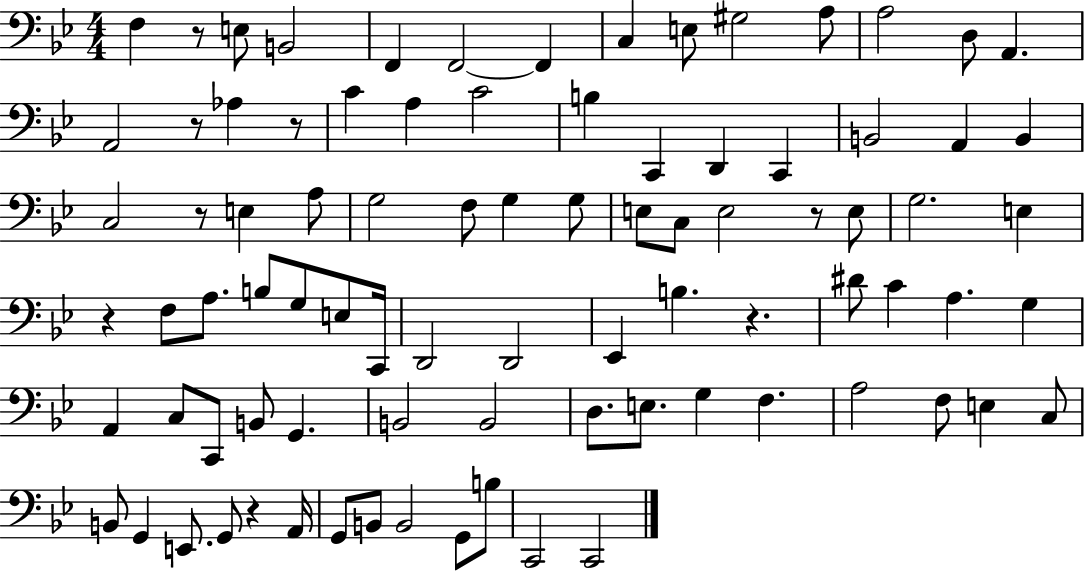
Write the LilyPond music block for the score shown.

{
  \clef bass
  \numericTimeSignature
  \time 4/4
  \key bes \major
  f4 r8 e8 b,2 | f,4 f,2~ f,4 | c4 e8 gis2 a8 | a2 d8 a,4. | \break a,2 r8 aes4 r8 | c'4 a4 c'2 | b4 c,4 d,4 c,4 | b,2 a,4 b,4 | \break c2 r8 e4 a8 | g2 f8 g4 g8 | e8 c8 e2 r8 e8 | g2. e4 | \break r4 f8 a8. b8 g8 e8 c,16 | d,2 d,2 | ees,4 b4. r4. | dis'8 c'4 a4. g4 | \break a,4 c8 c,8 b,8 g,4. | b,2 b,2 | d8. e8. g4 f4. | a2 f8 e4 c8 | \break b,8 g,4 e,8. g,8 r4 a,16 | g,8 b,8 b,2 g,8 b8 | c,2 c,2 | \bar "|."
}